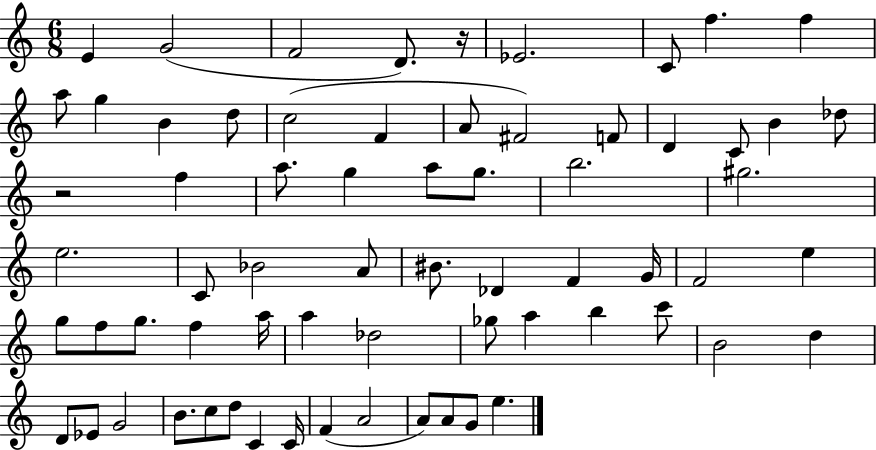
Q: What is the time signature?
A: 6/8